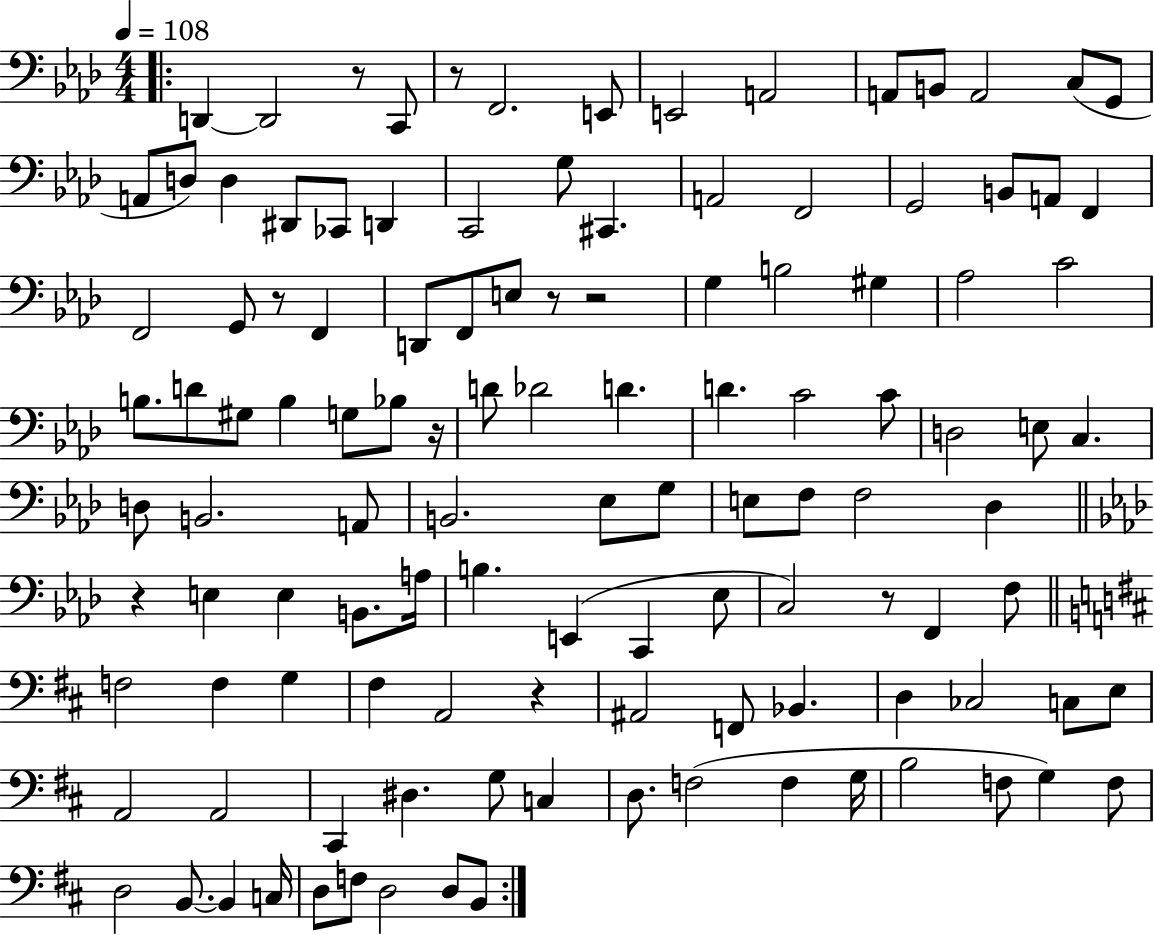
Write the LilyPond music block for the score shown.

{
  \clef bass
  \numericTimeSignature
  \time 4/4
  \key aes \major
  \tempo 4 = 108
  \repeat volta 2 { \bar ".|:" d,4~ d,2 r8 c,8 | r8 f,2. e,8 | e,2 a,2 | a,8 b,8 a,2 c8( g,8 | \break a,8 d8) d4 dis,8 ces,8 d,4 | c,2 g8 cis,4. | a,2 f,2 | g,2 b,8 a,8 f,4 | \break f,2 g,8 r8 f,4 | d,8 f,8 e8 r8 r2 | g4 b2 gis4 | aes2 c'2 | \break b8. d'8 gis8 b4 g8 bes8 r16 | d'8 des'2 d'4. | d'4. c'2 c'8 | d2 e8 c4. | \break d8 b,2. a,8 | b,2. ees8 g8 | e8 f8 f2 des4 | \bar "||" \break \key f \minor r4 e4 e4 b,8. a16 | b4. e,4( c,4 ees8 | c2) r8 f,4 f8 | \bar "||" \break \key d \major f2 f4 g4 | fis4 a,2 r4 | ais,2 f,8 bes,4. | d4 ces2 c8 e8 | \break a,2 a,2 | cis,4 dis4. g8 c4 | d8. f2( f4 g16 | b2 f8 g4) f8 | \break d2 b,8.~ b,4 c16 | d8 f8 d2 d8 b,8 | }
}